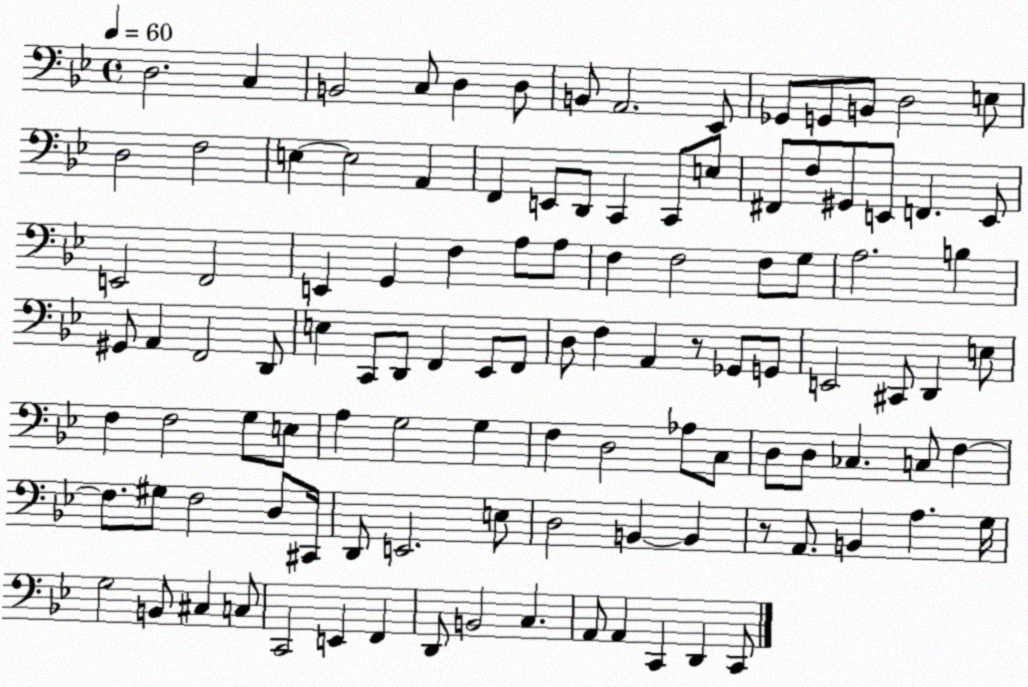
X:1
T:
M:C
L:1/8
Q:1/4=60
K:Bb clef=bass
D,6 C,2 | =B,,4 C, D,2 D, | =B,, A,,6 E,, | _G,, =G,, =B,, D,4 =E, |
D,4 F,4 | =E,2- =E,4 A,,2 | F,,2 =E,, D,, C,,2 C,, =E, | ^F,, =F, ^G,, =E,, =F,,3 =E,, |
=E,,4 F,,4 | =E,,2 G,,2 F,2 A, A, | F,2 F,4 F, G, | A,6 =B,2 |
^G,, A,,2 F,,4 D,, | =E,2 C,, D,, F,,2 _E,, F,, | D, F,2 A,,2 z _G,, =G,, | =E,,4 ^C,, D,,2 =E, |
F,2 F,4 G, =E, | A,2 G,4 G,2 | F,2 D,4 _A, C, | D, D, _C,3 =C, F,2- |
F,3/2 ^G, F,4 D, ^C,,/2 | D,, =E,,6 =E, | D,4 =B,,2- =B,,2 | z A,,3/2 =B,,2 A,3 G,/2 |
G,4 =B,, ^C,2 =C, | C,,4 =E,,2 F,,2 | D,, =B,,4 C,3 | A,, A,,2 C,,2 D,,2 C,, |]